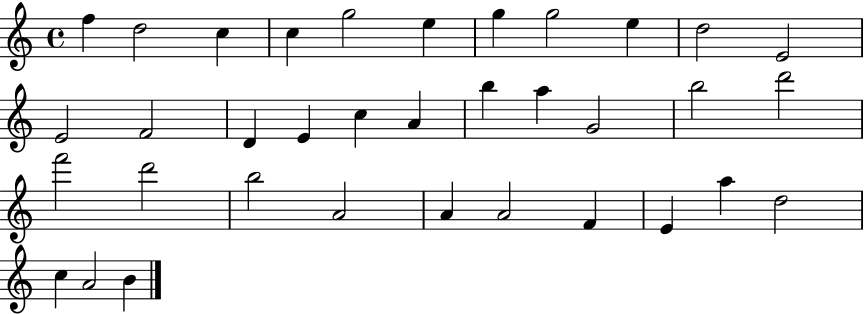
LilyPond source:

{
  \clef treble
  \time 4/4
  \defaultTimeSignature
  \key c \major
  f''4 d''2 c''4 | c''4 g''2 e''4 | g''4 g''2 e''4 | d''2 e'2 | \break e'2 f'2 | d'4 e'4 c''4 a'4 | b''4 a''4 g'2 | b''2 d'''2 | \break f'''2 d'''2 | b''2 a'2 | a'4 a'2 f'4 | e'4 a''4 d''2 | \break c''4 a'2 b'4 | \bar "|."
}